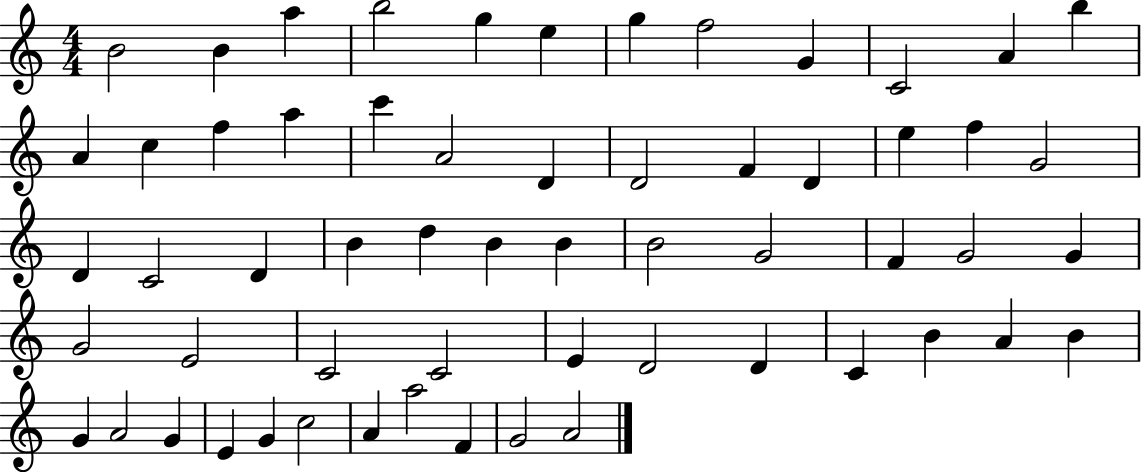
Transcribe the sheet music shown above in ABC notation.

X:1
T:
M:4/4
L:1/8
K:C
B4 B2 a2 | b4 g2 e2 | g2 f4 G2 | C4 A2 b2 |
A2 c2 f2 a2 | c'2 A4 D2 | D4 F2 D2 | e2 f2 G4 |
D2 C4 D2 | B2 d2 B2 B2 | B4 G4 | F2 G4 G2 |
G4 E4 | C4 C4 | E2 D4 D2 | C2 B2 A2 B2 |
G2 A4 G2 | E2 G2 c4 | A2 a4 F2 | G4 A4 |]